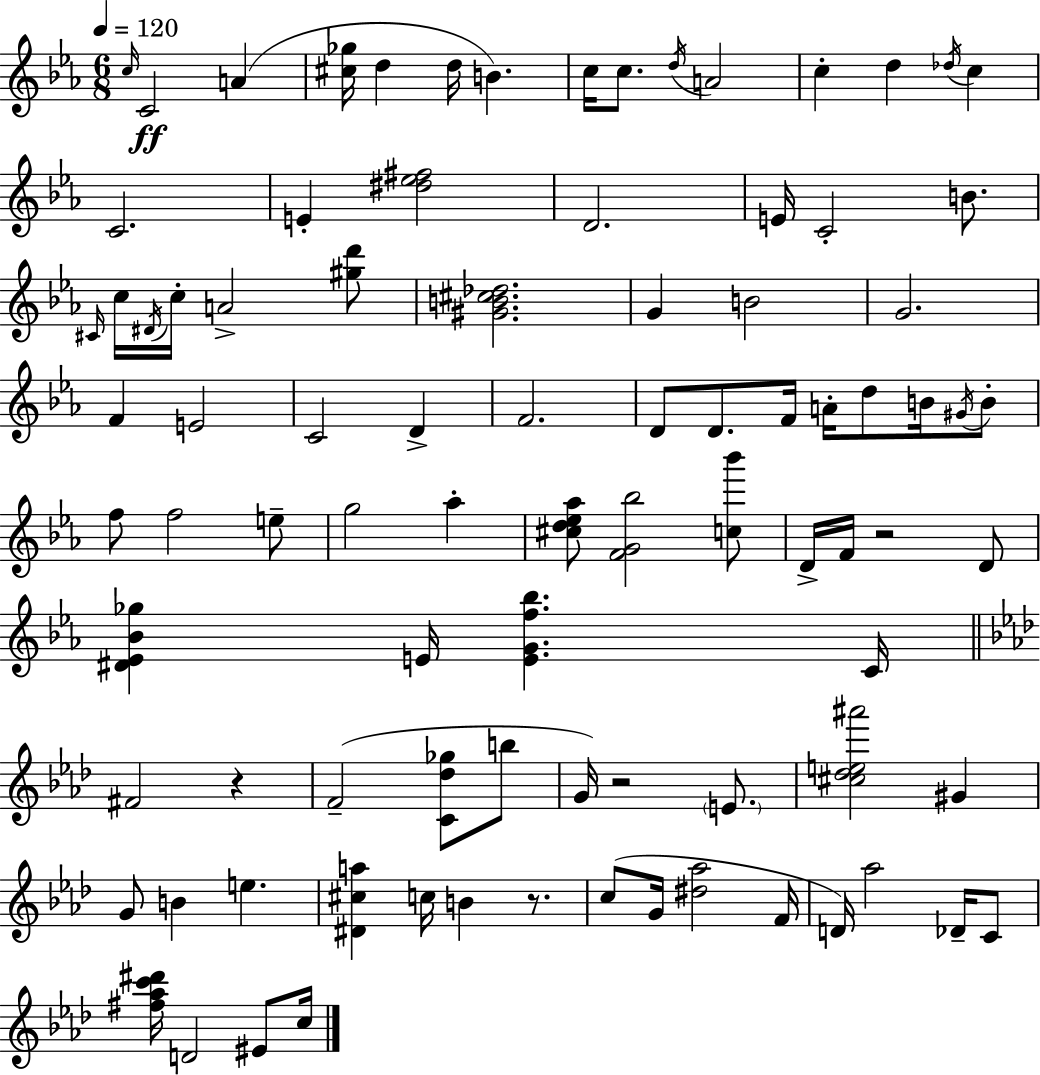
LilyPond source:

{
  \clef treble
  \numericTimeSignature
  \time 6/8
  \key ees \major
  \tempo 4 = 120
  \grace { c''16 }\ff c'2 a'4( | <cis'' ges''>16 d''4 d''16 b'4.) | c''16 c''8. \acciaccatura { d''16 } a'2 | c''4-. d''4 \acciaccatura { des''16 } c''4 | \break c'2. | e'4-. <dis'' ees'' fis''>2 | d'2. | e'16 c'2-. b'8. | \break \grace { cis'16 } c''16 \acciaccatura { dis'16 } c''16-. a'2-> <gis'' d'''>8 | <gis' b' cis'' des''>2. | g'4 b'2 | g'2. | \break f'4 e'2 | c'2 d'4-> | f'2. | d'8 d'8. f'16 a'16-. d''8 b'16 \acciaccatura { gis'16 } b'8-. | \break f''8 f''2 e''8-- | g''2 aes''4-. | <cis'' d'' ees'' aes''>8 <f' g' bes''>2 <c'' bes'''>8 | d'16-> f'16 r2 d'8 | \break <dis' ees' bes' ges''>4 e'16 <e' g' f'' bes''>4. c'16 | \bar "||" \break \key aes \major fis'2 r4 | f'2--( <c' des'' ges''>8 b''8 | g'16) r2 \parenthesize e'8. | <cis'' des'' e'' ais'''>2 gis'4 | \break g'8 b'4 e''4. | <dis' cis'' a''>4 c''16 b'4 r8. | c''8( g'16 <dis'' aes''>2 f'16 | d'16) aes''2 des'16-- c'8 | \break <fis'' aes'' c''' dis'''>16 d'2 eis'8 c''16 | \bar "|."
}